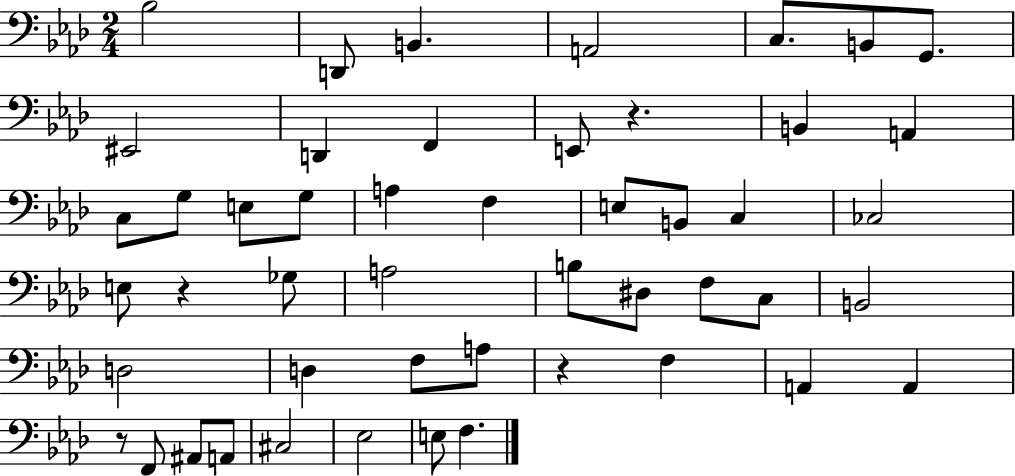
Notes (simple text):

Bb3/h D2/e B2/q. A2/h C3/e. B2/e G2/e. E#2/h D2/q F2/q E2/e R/q. B2/q A2/q C3/e G3/e E3/e G3/e A3/q F3/q E3/e B2/e C3/q Cb3/h E3/e R/q Gb3/e A3/h B3/e D#3/e F3/e C3/e B2/h D3/h D3/q F3/e A3/e R/q F3/q A2/q A2/q R/e F2/e A#2/e A2/e C#3/h Eb3/h E3/e F3/q.